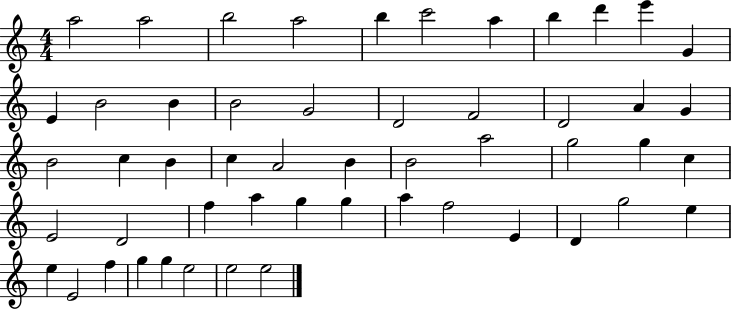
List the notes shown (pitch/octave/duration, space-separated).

A5/h A5/h B5/h A5/h B5/q C6/h A5/q B5/q D6/q E6/q G4/q E4/q B4/h B4/q B4/h G4/h D4/h F4/h D4/h A4/q G4/q B4/h C5/q B4/q C5/q A4/h B4/q B4/h A5/h G5/h G5/q C5/q E4/h D4/h F5/q A5/q G5/q G5/q A5/q F5/h E4/q D4/q G5/h E5/q E5/q E4/h F5/q G5/q G5/q E5/h E5/h E5/h